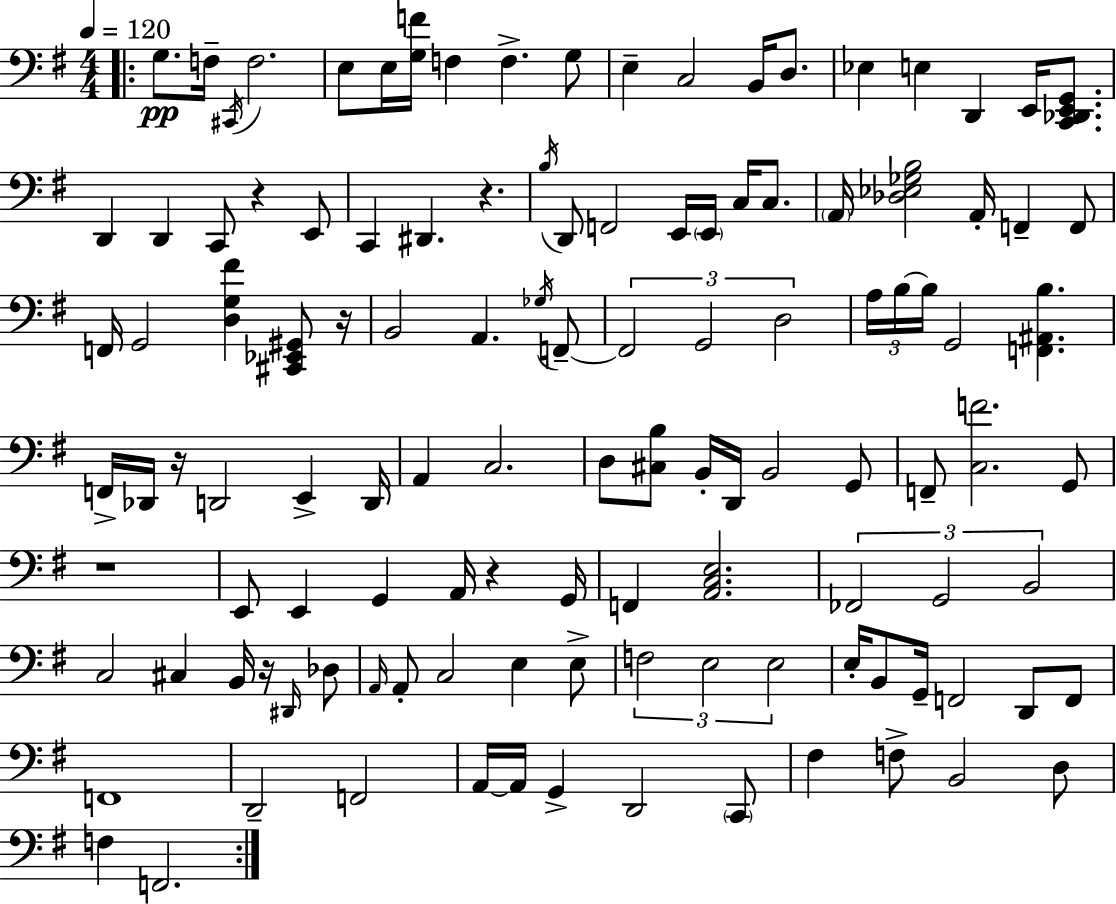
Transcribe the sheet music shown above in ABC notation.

X:1
T:
M:4/4
L:1/8
Q:1/4=120
K:G clef=bass
|: !pp!G,3/2 !tenuto!=F,/2 {/^C,,/2} =F,6 | E, E,/2 [G,=F]/2 =F,2 !accent!=F,3 G, | !tenuto!E,2 C,4 B,,/2 D,3/2 | _E,2 =E,2 D,,2 =E,,/2 [C,,_D,,=E,,G,,]3/2 |
D,,2 D,,2 C,, z2 E,, | C,,2 ^D,,3 z3 | {/B,/2} D,, =F,,4 E,,/2 E,,/2 C,/2 C,3/2 | A,,/2 [_D,_E,_G,B,]4 .A,,/2 !tenuto!=F,,2 =F,, |
=F,,/2 G,,4 [D,G,^F]2 [^C,,_E,,^G,,] z/2 | B,,4 A,,3 {/_G,/2} !tenuto!=F,,- | (3=F,,4 G,,4 D,4 | (3A,/2 B,/2- B,/2 G,,4 [=F,,^A,,B,]3 |
!accent!=F,,/2 _D,,/2 z/2 =D,,4 !accent!E,,2 =D,,/2 | A,,2 C,6 | D, [^C,B,] .B,,/2 D,,/2 B,,4 G,, | !tenuto!=F,, [C,=F]6 G,, |
z8 | E,, E,,2 G,,2 A,,/2 z2 G,,/2 | =F,,2 [A,,C,E,]6 | (3_F,,4 G,,4 B,,4 |
C,4 ^C,2 B,,/2 z/2 {^D,,/2} _D, | {A,,/2} .A,, C,4 E,2 !accent!E, | (3=F,4 E,4 E,4 | .E,/2 B,, !tenuto!G,,/2 =F,,4 D,, =F,, |
=F,,8 | !tenuto!D,,4 =F,,4 | A,,/2- A,,/2 !accent!G,,2 D,,4 C,, | F,2 !accent!=F, B,,4 D, |
=F,2 =F,,6 :|